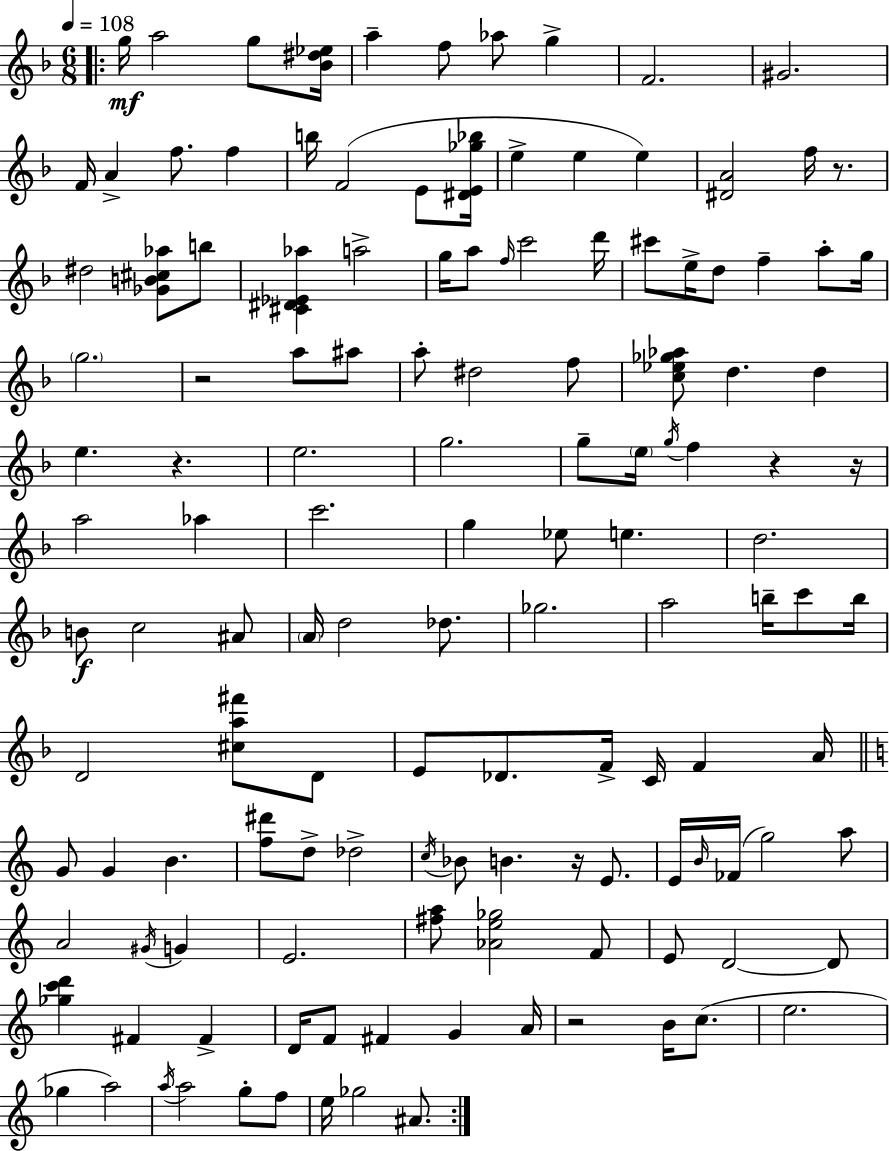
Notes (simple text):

G5/s A5/h G5/e [Bb4,D#5,Eb5]/s A5/q F5/e Ab5/e G5/q F4/h. G#4/h. F4/s A4/q F5/e. F5/q B5/s F4/h E4/e [D#4,E4,Gb5,Bb5]/s E5/q E5/q E5/q [D#4,A4]/h F5/s R/e. D#5/h [Gb4,B4,C#5,Ab5]/e B5/e [C#4,D#4,Eb4,Ab5]/q A5/h G5/s A5/e {F5/s} C6/h D6/s C#6/e E5/s D5/e F5/q A5/e G5/s G5/h. R/h A5/e A#5/e A5/e D#5/h F5/e [C5,Eb5,Gb5,Ab5]/e D5/q. D5/q E5/q. R/q. E5/h. G5/h. G5/e E5/s {G5/s} F5/q R/q R/s A5/h Ab5/q C6/h. G5/q Eb5/e E5/q. D5/h. B4/e C5/h A#4/e A4/s D5/h Db5/e. Gb5/h. A5/h B5/s C6/e B5/s D4/h [C#5,A5,F#6]/e D4/e E4/e Db4/e. F4/s C4/s F4/q A4/s G4/e G4/q B4/q. [F5,D#6]/e D5/e Db5/h {C5/s} Bb4/e B4/q. R/s E4/e. E4/s {B4/s} Fb4/s G5/h A5/e A4/h {G#4/s} G4/q E4/h. [F#5,A5]/e [Ab4,E5,Gb5]/h F4/e E4/e D4/h D4/e [Gb5,C6,D6]/q F#4/q F#4/q D4/s F4/e F#4/q G4/q A4/s R/h B4/s C5/e. E5/h. Gb5/q A5/h {A5/s} A5/h G5/e F5/e E5/s Gb5/h A#4/e.